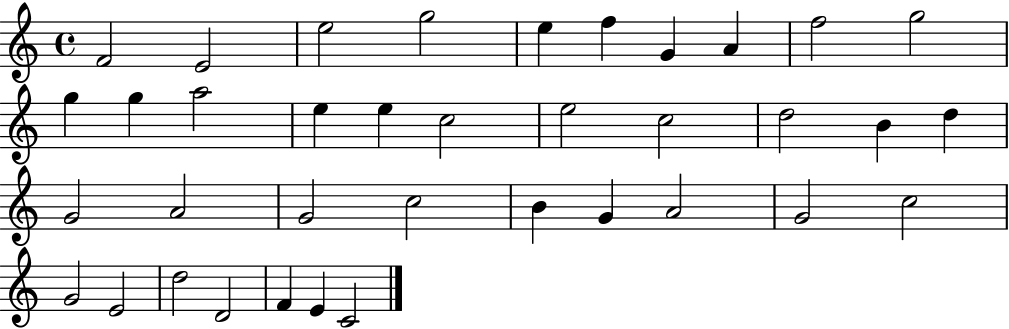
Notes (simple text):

F4/h E4/h E5/h G5/h E5/q F5/q G4/q A4/q F5/h G5/h G5/q G5/q A5/h E5/q E5/q C5/h E5/h C5/h D5/h B4/q D5/q G4/h A4/h G4/h C5/h B4/q G4/q A4/h G4/h C5/h G4/h E4/h D5/h D4/h F4/q E4/q C4/h